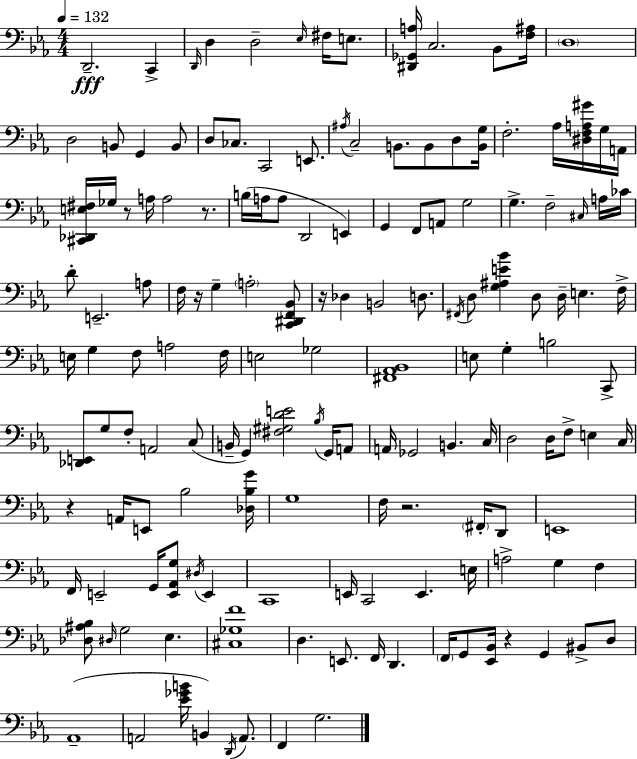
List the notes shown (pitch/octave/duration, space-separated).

D2/h. C2/q {D2/s} D3/q D3/h {Eb3/s} F#3/s E3/e. [D#2,Gb2,A3]/s C3/h. Bb2/e [F3,A#3]/s D3/w D3/h B2/e G2/q B2/e D3/e Cb3/e. C2/h E2/e. {A#3/s} C3/h B2/e. B2/e D3/e [B2,G3]/s F3/h. Ab3/s [D#3,F3,A3,G#4]/s G3/s A2/s [C#2,Db2,E3,F#3]/s Gb3/s R/e A3/s A3/h R/e. B3/s A3/s A3/e D2/h E2/q G2/q F2/e A2/e G3/h G3/q. F3/h {C#3/s} A3/s Cb4/s D4/e E2/h. A3/e F3/s R/s G3/q A3/h [C2,D#2,F2,Bb2]/e R/s Db3/q B2/h D3/e. {F#2/s} D3/e [G3,A#3,E4,Bb4]/q D3/e D3/s E3/q. F3/s E3/s G3/q F3/e A3/h F3/s E3/h Gb3/h [F#2,Ab2,Bb2]/w E3/e G3/q B3/h C2/e [Db2,E2]/e G3/e F3/e A2/h C3/e B2/s G2/q [F#3,G#3,D4,E4]/h {Bb3/s} G2/s A2/e A2/s Gb2/h B2/q. C3/s D3/h D3/s F3/e E3/q C3/s R/q A2/s E2/e Bb3/h [Db3,Bb3,G4]/s G3/w F3/s R/h. F#2/s D2/e E2/w F2/s E2/h G2/s [E2,Ab2,G3]/e {D#3/s} E2/q C2/w E2/s C2/h E2/q. E3/s A3/h G3/q F3/q [Db3,A#3,Bb3]/e {D#3/s} G3/h Eb3/q. [C#3,Gb3,F4]/w D3/q. E2/e. F2/s D2/q. F2/s G2/e [Eb2,Bb2]/s R/q G2/q B#2/e D3/e Ab2/w A2/h [Eb4,Gb4,B4]/s B2/q {D2/s} A2/e. F2/q G3/h.